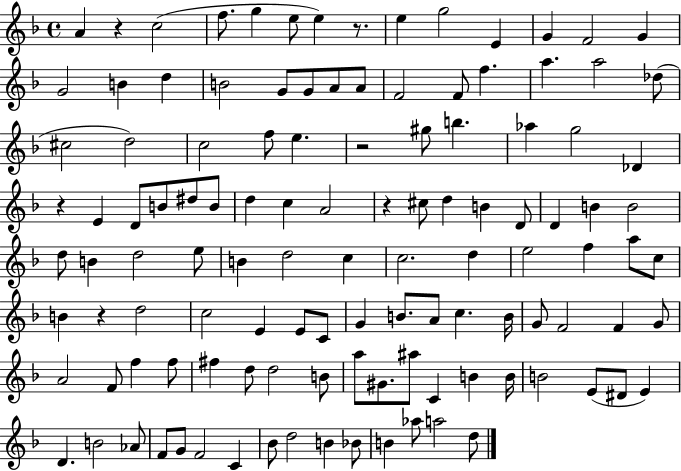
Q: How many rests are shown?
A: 6